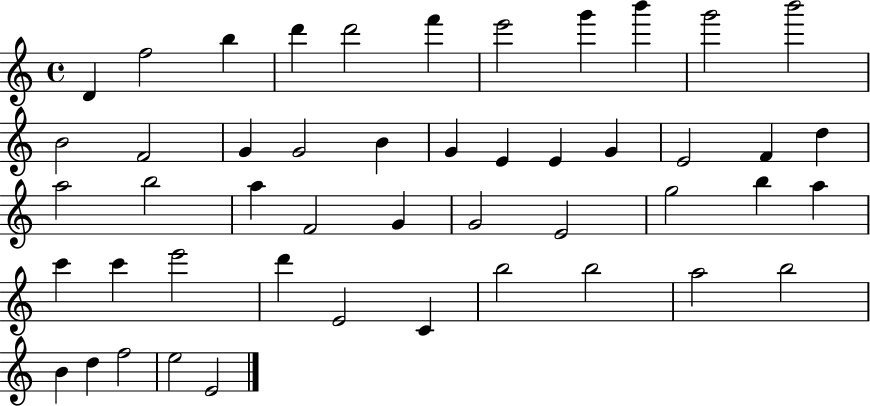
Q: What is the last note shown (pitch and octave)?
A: E4